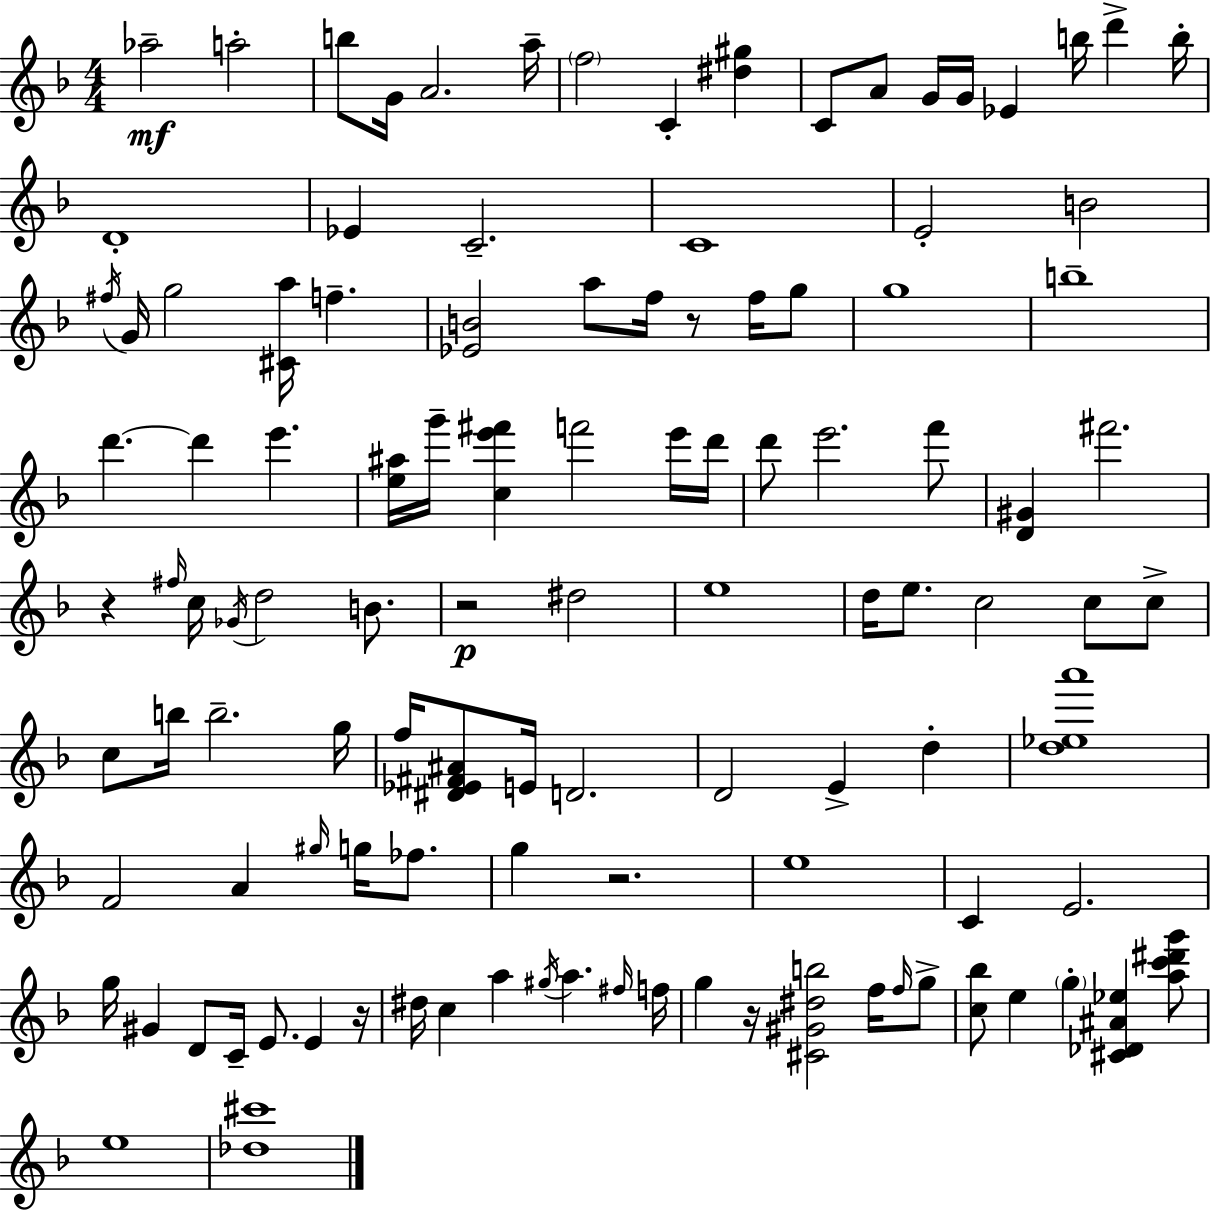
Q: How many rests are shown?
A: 6